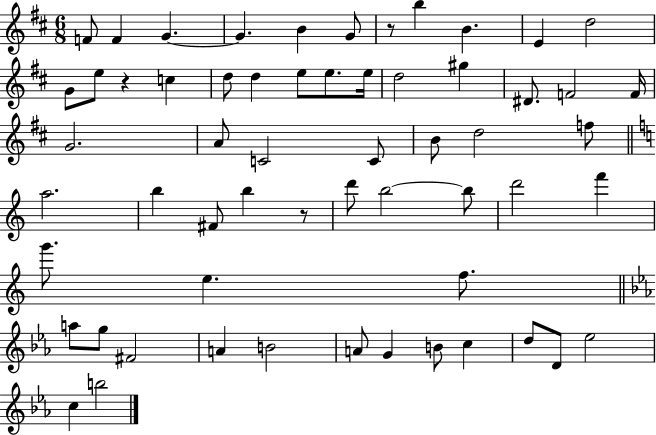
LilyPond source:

{
  \clef treble
  \numericTimeSignature
  \time 6/8
  \key d \major
  f'8 f'4 g'4.~ | g'4. b'4 g'8 | r8 b''4 b'4. | e'4 d''2 | \break g'8 e''8 r4 c''4 | d''8 d''4 e''8 e''8. e''16 | d''2 gis''4 | dis'8. f'2 f'16 | \break g'2. | a'8 c'2 c'8 | b'8 d''2 f''8 | \bar "||" \break \key c \major a''2. | b''4 fis'8 b''4 r8 | d'''8 b''2~ b''8 | d'''2 f'''4 | \break g'''8. e''4. f''8. | \bar "||" \break \key c \minor a''8 g''8 fis'2 | a'4 b'2 | a'8 g'4 b'8 c''4 | d''8 d'8 ees''2 | \break c''4 b''2 | \bar "|."
}